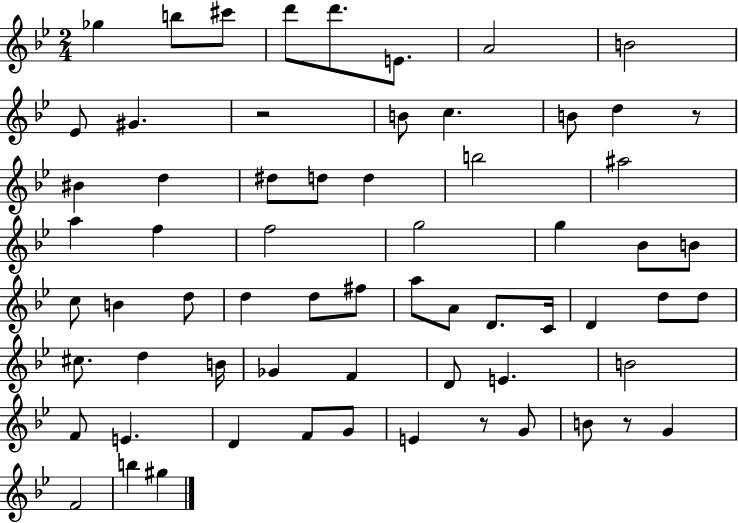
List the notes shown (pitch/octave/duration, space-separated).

Gb5/q B5/e C#6/e D6/e D6/e. E4/e. A4/h B4/h Eb4/e G#4/q. R/h B4/e C5/q. B4/e D5/q R/e B#4/q D5/q D#5/e D5/e D5/q B5/h A#5/h A5/q F5/q F5/h G5/h G5/q Bb4/e B4/e C5/e B4/q D5/e D5/q D5/e F#5/e A5/e A4/e D4/e. C4/s D4/q D5/e D5/e C#5/e. D5/q B4/s Gb4/q F4/q D4/e E4/q. B4/h F4/e E4/q. D4/q F4/e G4/e E4/q R/e G4/e B4/e R/e G4/q F4/h B5/q G#5/q